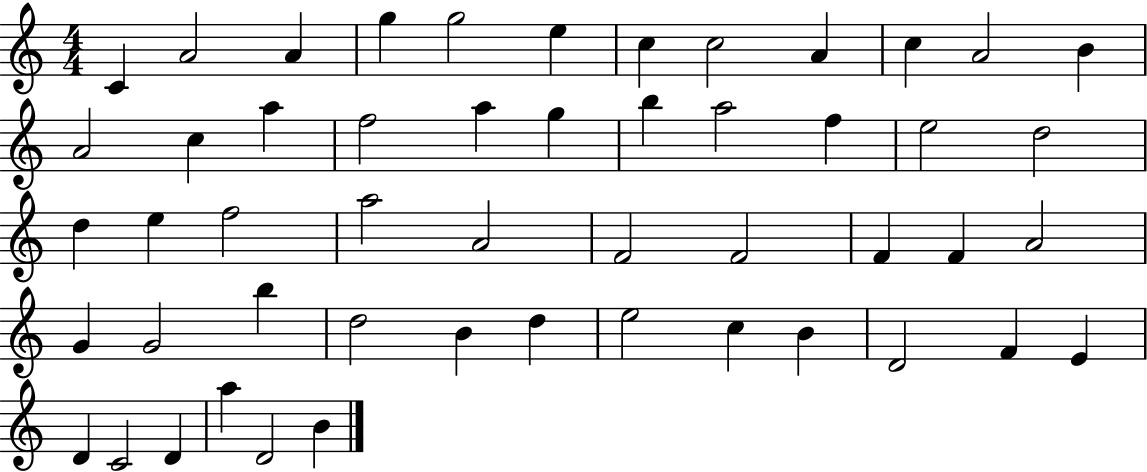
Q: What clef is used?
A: treble